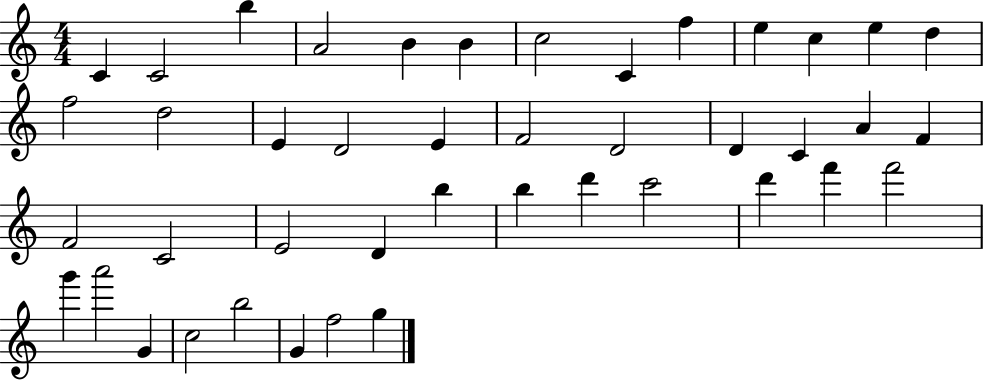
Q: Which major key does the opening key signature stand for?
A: C major